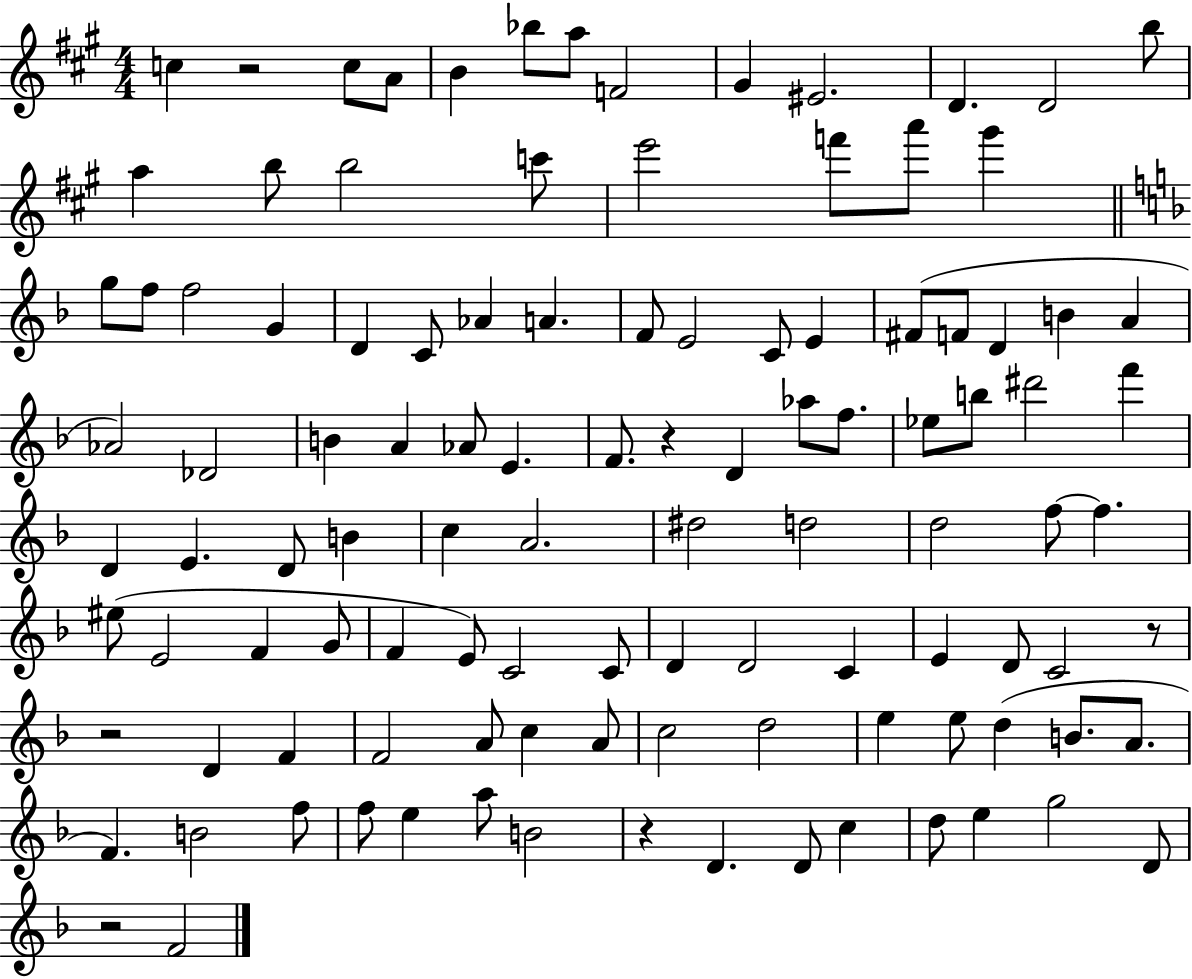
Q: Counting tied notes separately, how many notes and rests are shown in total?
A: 110